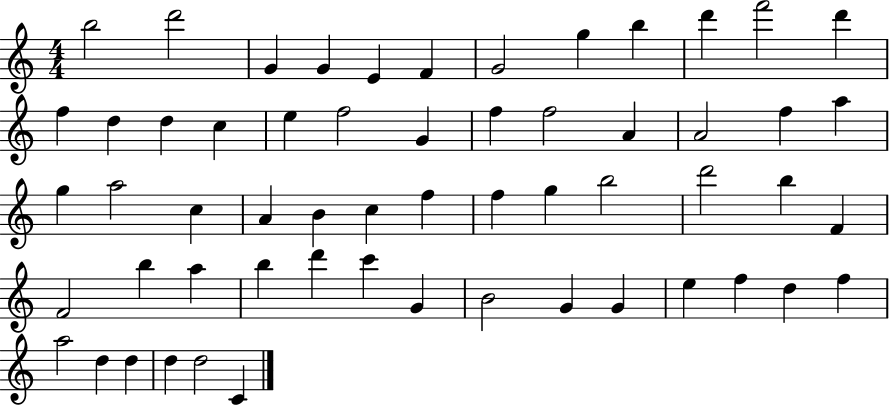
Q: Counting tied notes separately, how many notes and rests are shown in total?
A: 58